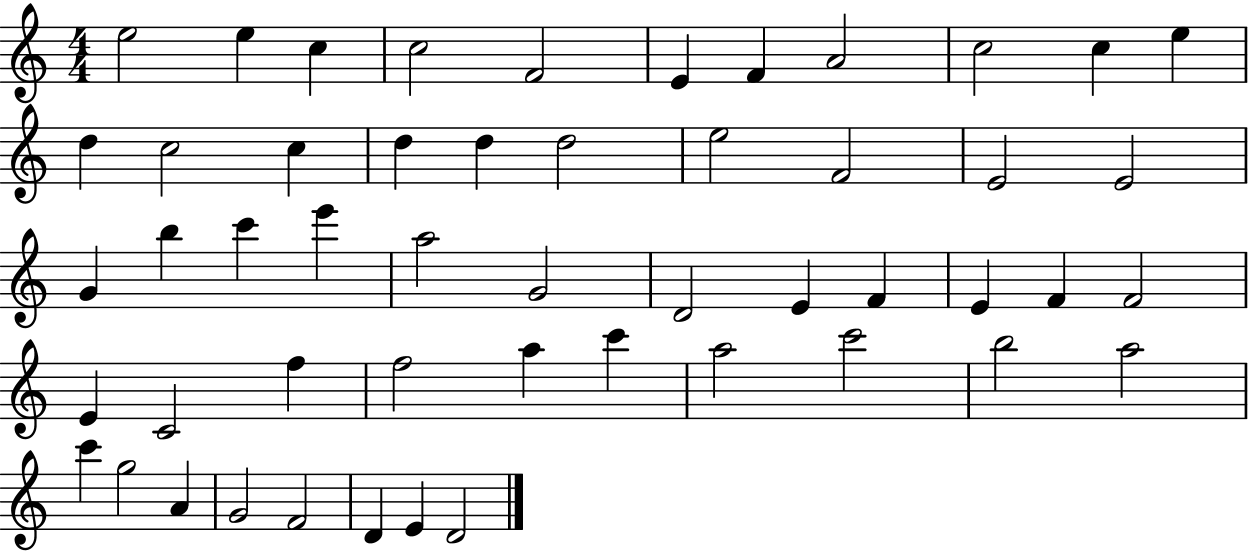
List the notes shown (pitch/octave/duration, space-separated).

E5/h E5/q C5/q C5/h F4/h E4/q F4/q A4/h C5/h C5/q E5/q D5/q C5/h C5/q D5/q D5/q D5/h E5/h F4/h E4/h E4/h G4/q B5/q C6/q E6/q A5/h G4/h D4/h E4/q F4/q E4/q F4/q F4/h E4/q C4/h F5/q F5/h A5/q C6/q A5/h C6/h B5/h A5/h C6/q G5/h A4/q G4/h F4/h D4/q E4/q D4/h